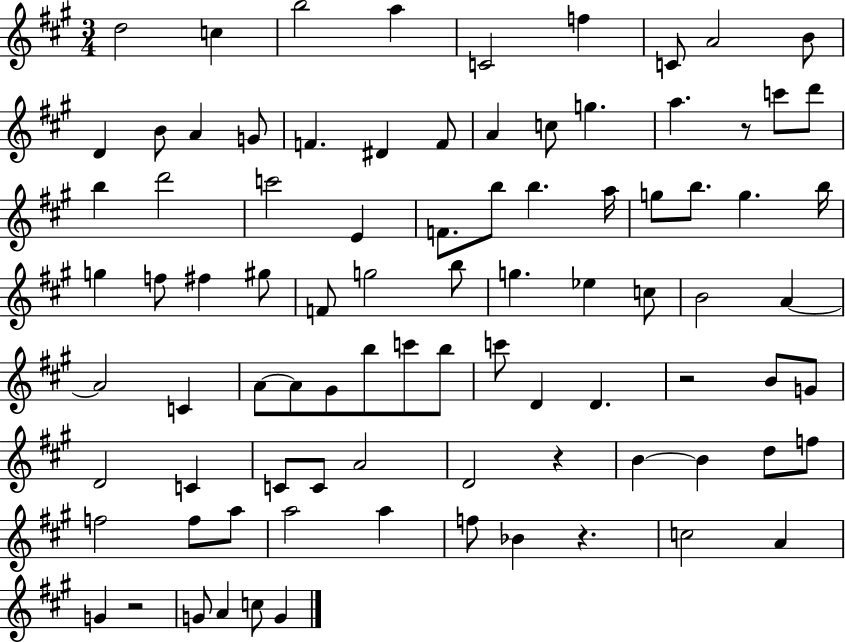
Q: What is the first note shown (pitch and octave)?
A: D5